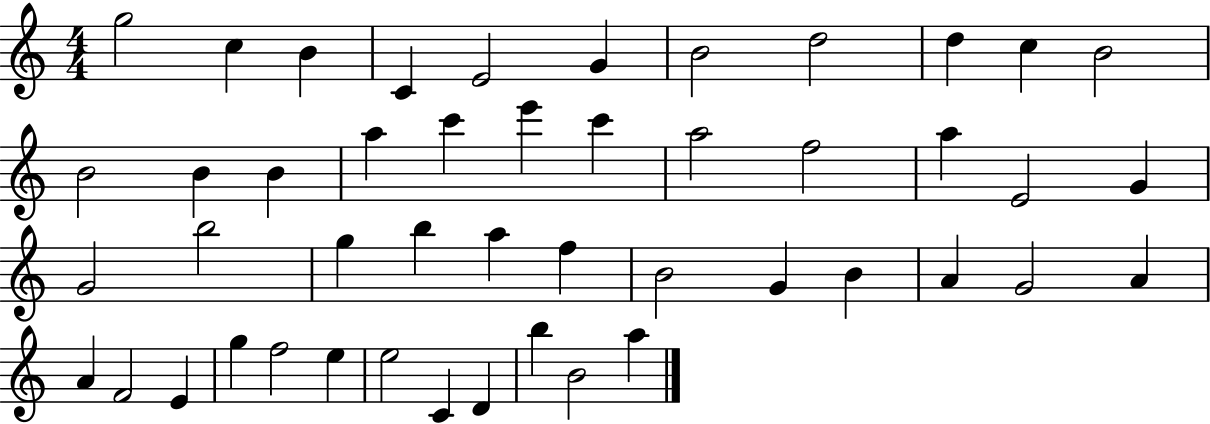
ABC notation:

X:1
T:
M:4/4
L:1/8
K:C
g4 c2 B2 | C2 E4 G2 | B4 d4 | d2 c2 B4 |
B4 B2 B2 | a2 c'2 e'2 c'2 | a4 f4 | a2 E4 G2 |
G4 b4 | g2 b2 a2 f2 | B4 G2 B2 | A2 G4 A2 |
A2 F4 E2 | g2 f4 e2 | e4 C2 D2 | b2 B4 a2 |]